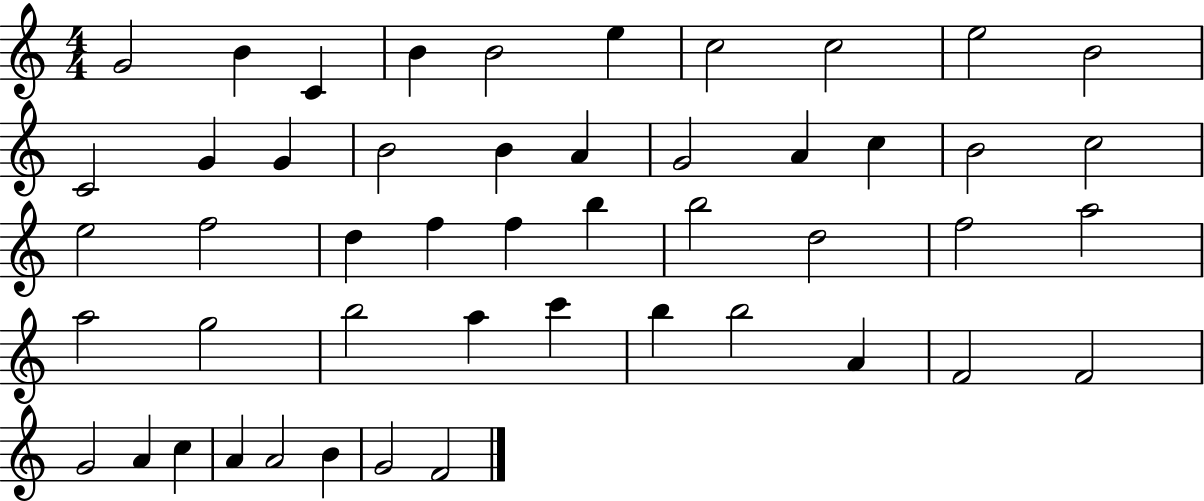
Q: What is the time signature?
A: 4/4